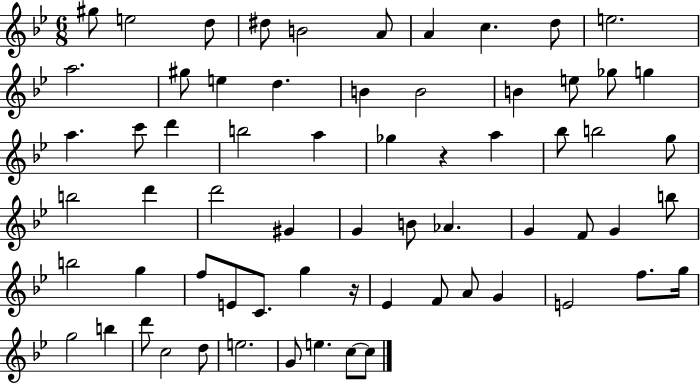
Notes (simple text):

G#5/e E5/h D5/e D#5/e B4/h A4/e A4/q C5/q. D5/e E5/h. A5/h. G#5/e E5/q D5/q. B4/q B4/h B4/q E5/e Gb5/e G5/q A5/q. C6/e D6/q B5/h A5/q Gb5/q R/q A5/q Bb5/e B5/h G5/e B5/h D6/q D6/h G#4/q G4/q B4/e Ab4/q. G4/q F4/e G4/q B5/e B5/h G5/q F5/e E4/e C4/e. G5/q R/s Eb4/q F4/e A4/e G4/q E4/h F5/e. G5/s G5/h B5/q D6/e C5/h D5/e E5/h. G4/e E5/q. C5/e C5/e